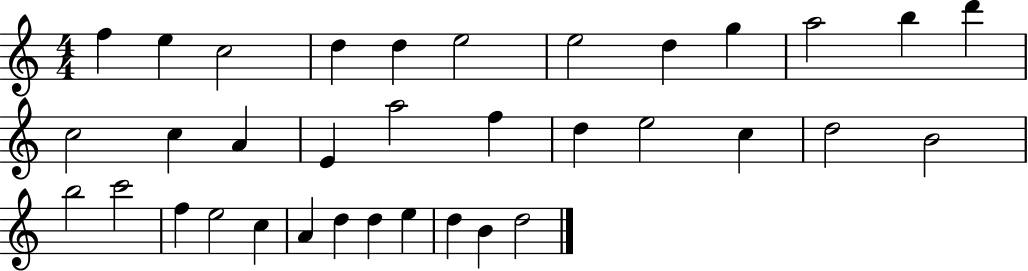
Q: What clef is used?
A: treble